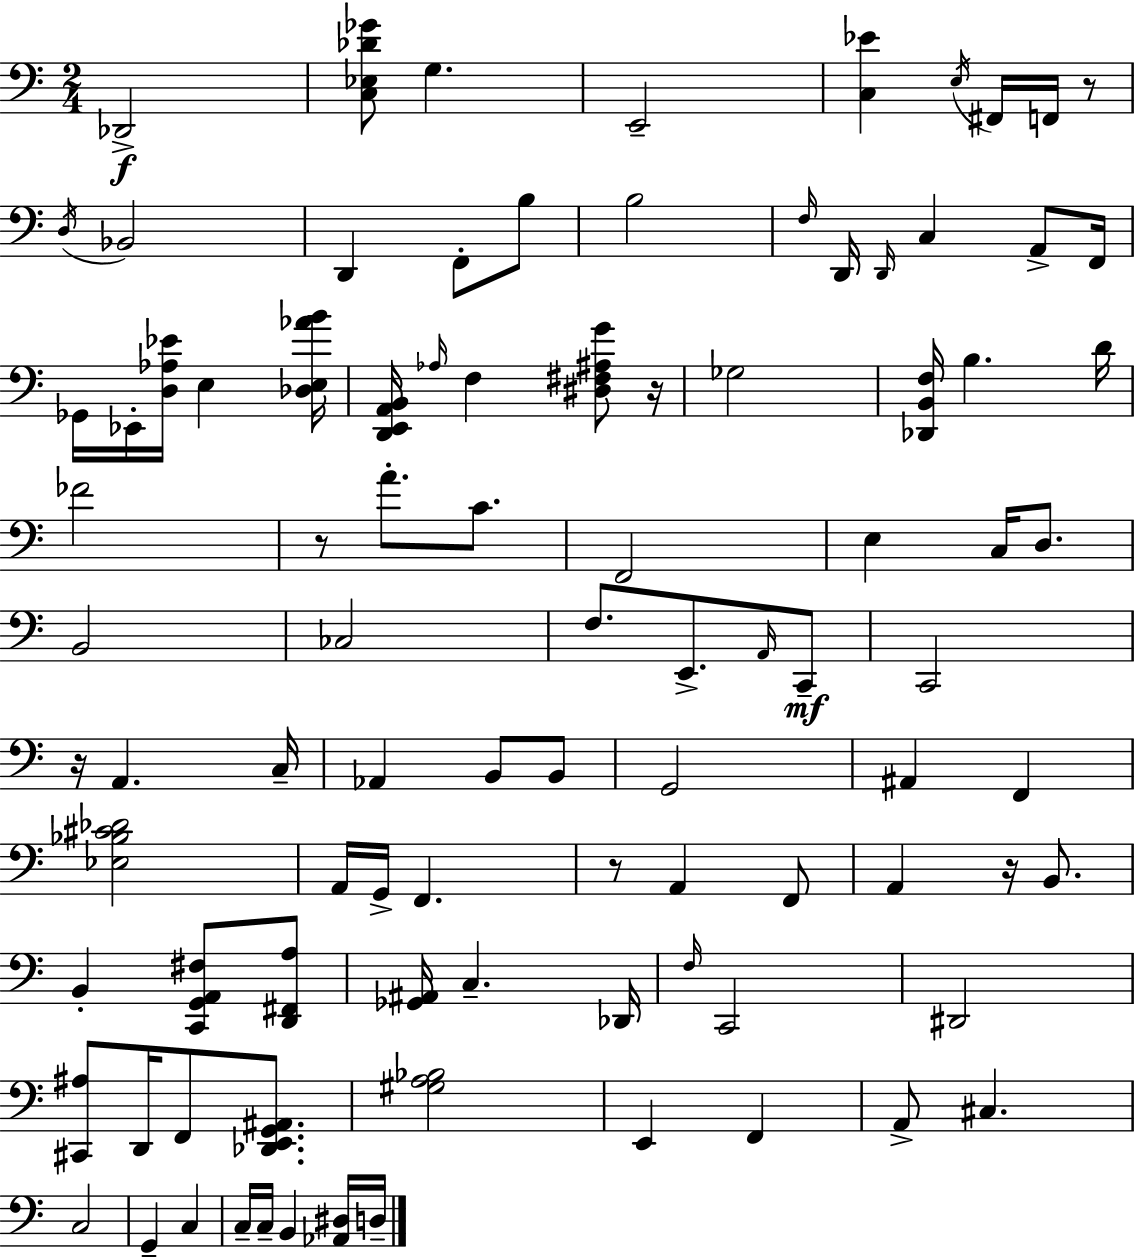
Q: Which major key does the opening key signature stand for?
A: C major